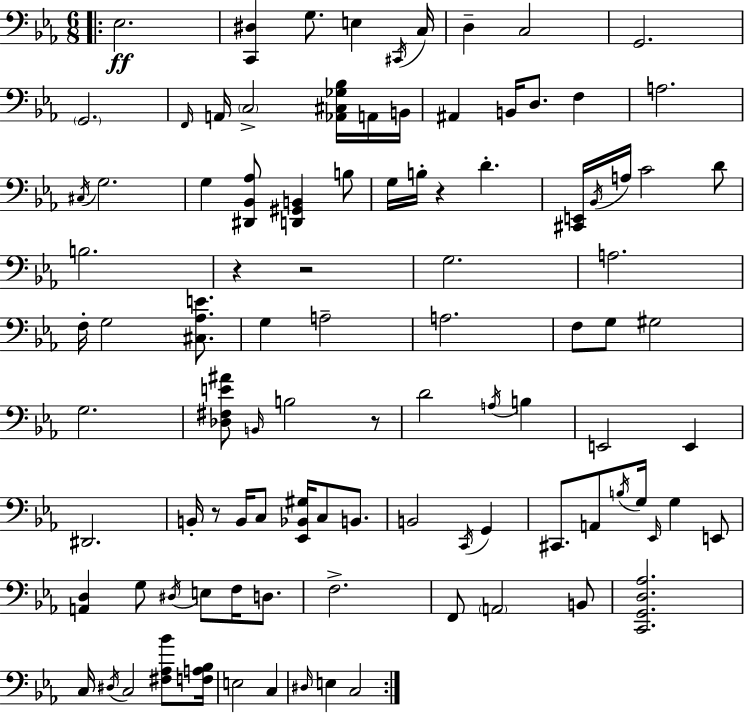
X:1
T:
M:6/8
L:1/8
K:Cm clef=bass
|: !ff!E,6 | [C,,^D,]2 G,3/2 =E,2 {/^C,,/2} =C,/2 | !tenuto!D,2 C,4 | G,,6 |
G,,6 | {F,,/2} =A,,/2 !accent!C,4 [_A,,^C,_G,B,]/2 =A,,/2 =B,,/2 | ^A,,2 =B,,/2 D,3/2 F,2 | =A,6 |
{/^C,/2} G,6 | G,2 [^D,,B,,A,] [=D,,^G,,=B,,]2 =B, | G,/2 .=B,/2 z2 .D3 | [^C,,=E,,]/2 {/B,,/2} =A,/2 =C4 D |
=B,6 | z2 z4 | G,6 | =A,6 |
.F,/2 G,4 [^C,A,=E]3/2 | G,2 !tenuto!=A,4 | =A,6 | F, G, ^G,4 |
G,6 | [_D,^F,=E^A] {=B,,/2} =B,4 z | D4 {/=A,/2} =B,2 | =E,,4 =E,,2 |
^D,,6 | .=B,,/2 z =B,,/2 C, [E,,_B,,^G,]/2 C, =B,,3/2 | =B,,4 {/C,,/2} G,,2 | ^C,,3/2 =A,, {/=B,/2} G,/2 {E,,/2} G,2 =E,, |
[=A,,D,]2 G, {/^D,/2} =E, F,/2 =D,3/2 | !accent!F,6 | F,, =A,,4 =B,, | [C,,G,,D,A,]6 |
C,/2 {/^D,/2} C,4 [^F,A,B] [=F,=A,B,]/2 | =E,4 C,2 | {^D,/2} =E,2 C,4 :|